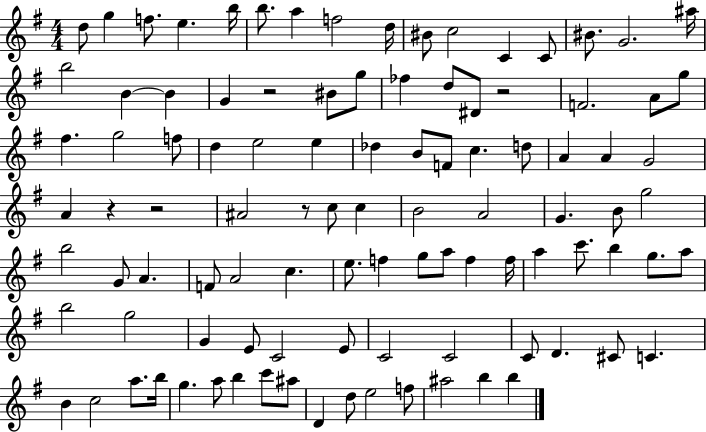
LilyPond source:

{
  \clef treble
  \numericTimeSignature
  \time 4/4
  \key g \major
  d''8 g''4 f''8. e''4. b''16 | b''8. a''4 f''2 d''16 | bis'8 c''2 c'4 c'8 | bis'8. g'2. ais''16 | \break b''2 b'4~ b'4 | g'4 r2 bis'8 g''8 | fes''4 d''8 dis'8 r2 | f'2. a'8 g''8 | \break fis''4. g''2 f''8 | d''4 e''2 e''4 | des''4 b'8 f'8 c''4. d''8 | a'4 a'4 g'2 | \break a'4 r4 r2 | ais'2 r8 c''8 c''4 | b'2 a'2 | g'4. b'8 g''2 | \break b''2 g'8 a'4. | f'8 a'2 c''4. | e''8. f''4 g''8 a''8 f''4 f''16 | a''4 c'''8. b''4 g''8. a''8 | \break b''2 g''2 | g'4 e'8 c'2 e'8 | c'2 c'2 | c'8 d'4. cis'8 c'4. | \break b'4 c''2 a''8. b''16 | g''4. a''8 b''4 c'''8 ais''8 | d'4 d''8 e''2 f''8 | ais''2 b''4 b''4 | \break \bar "|."
}